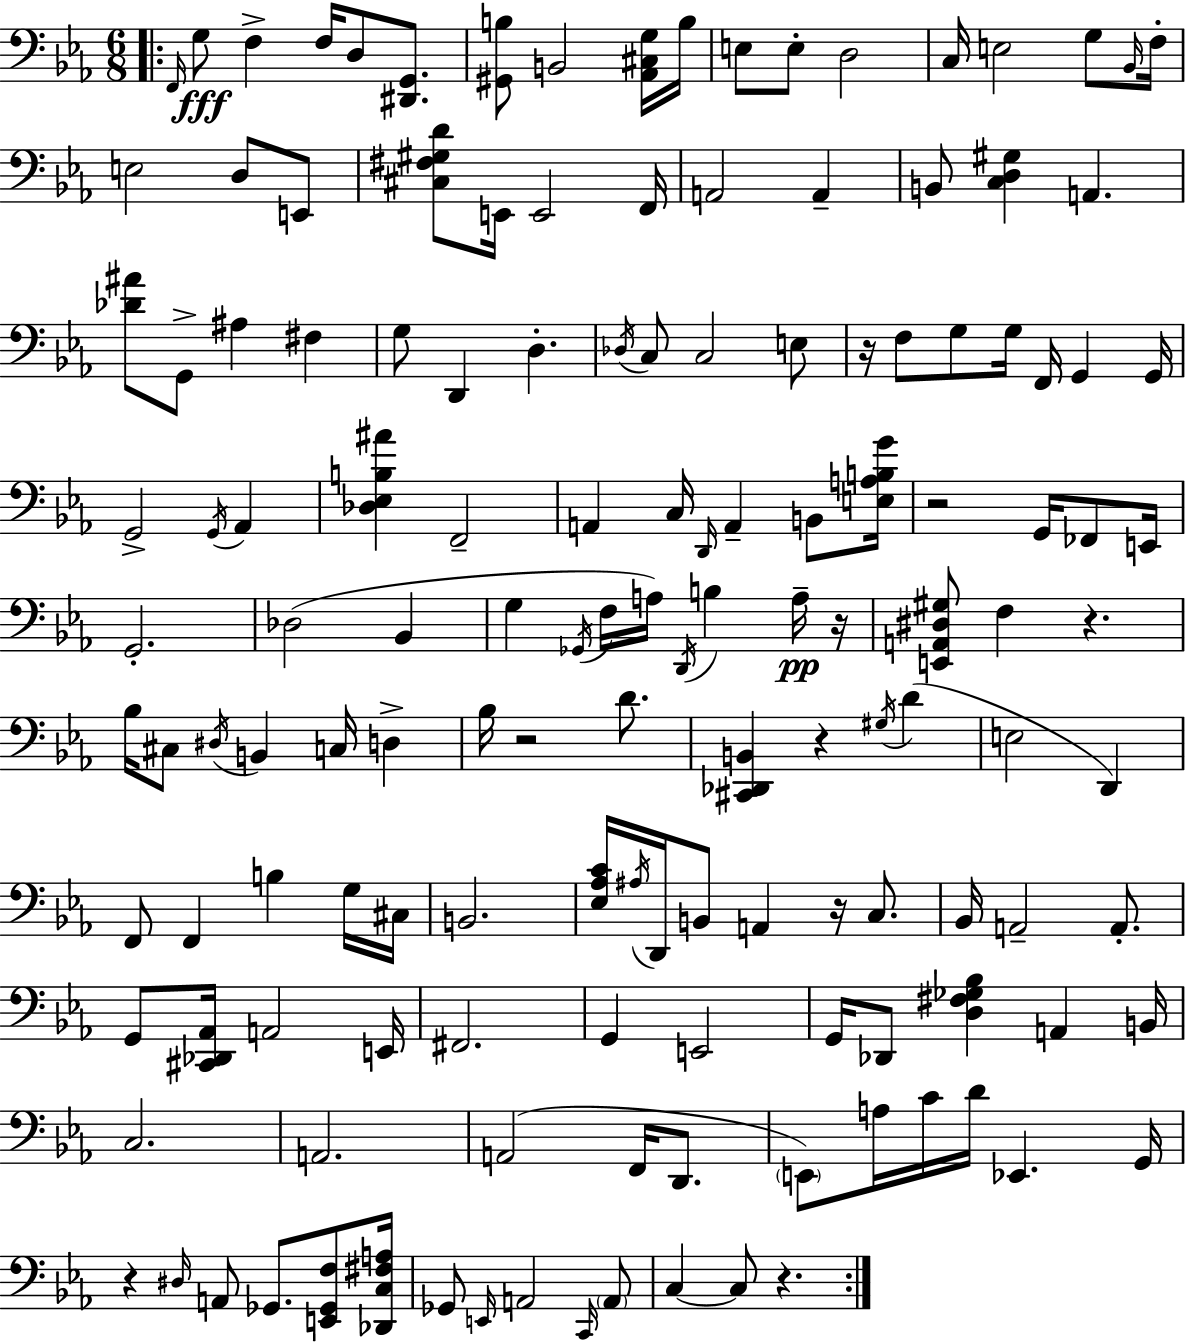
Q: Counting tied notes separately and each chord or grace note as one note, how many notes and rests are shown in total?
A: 145